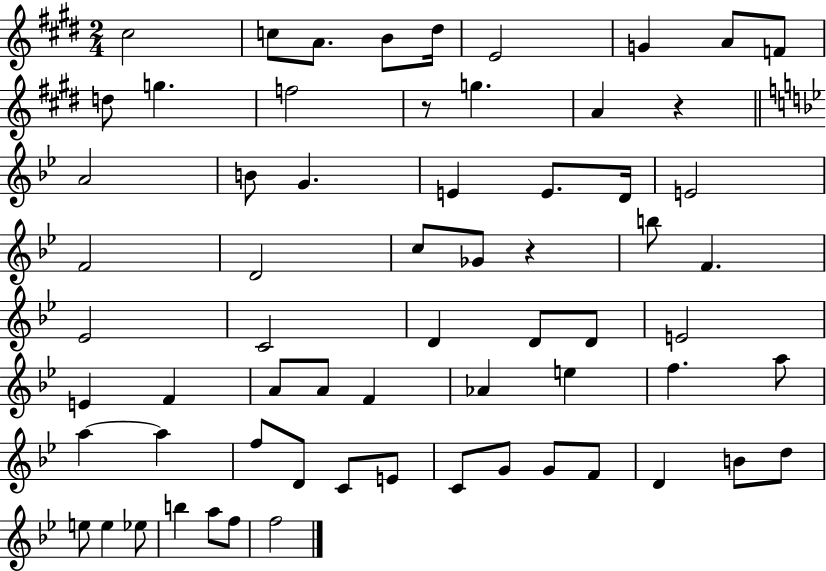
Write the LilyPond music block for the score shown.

{
  \clef treble
  \numericTimeSignature
  \time 2/4
  \key e \major
  cis''2 | c''8 a'8. b'8 dis''16 | e'2 | g'4 a'8 f'8 | \break d''8 g''4. | f''2 | r8 g''4. | a'4 r4 | \break \bar "||" \break \key bes \major a'2 | b'8 g'4. | e'4 e'8. d'16 | e'2 | \break f'2 | d'2 | c''8 ges'8 r4 | b''8 f'4. | \break ees'2 | c'2 | d'4 d'8 d'8 | e'2 | \break e'4 f'4 | a'8 a'8 f'4 | aes'4 e''4 | f''4. a''8 | \break a''4~ a''4 | f''8 d'8 c'8 e'8 | c'8 g'8 g'8 f'8 | d'4 b'8 d''8 | \break e''8 e''4 ees''8 | b''4 a''8 f''8 | f''2 | \bar "|."
}